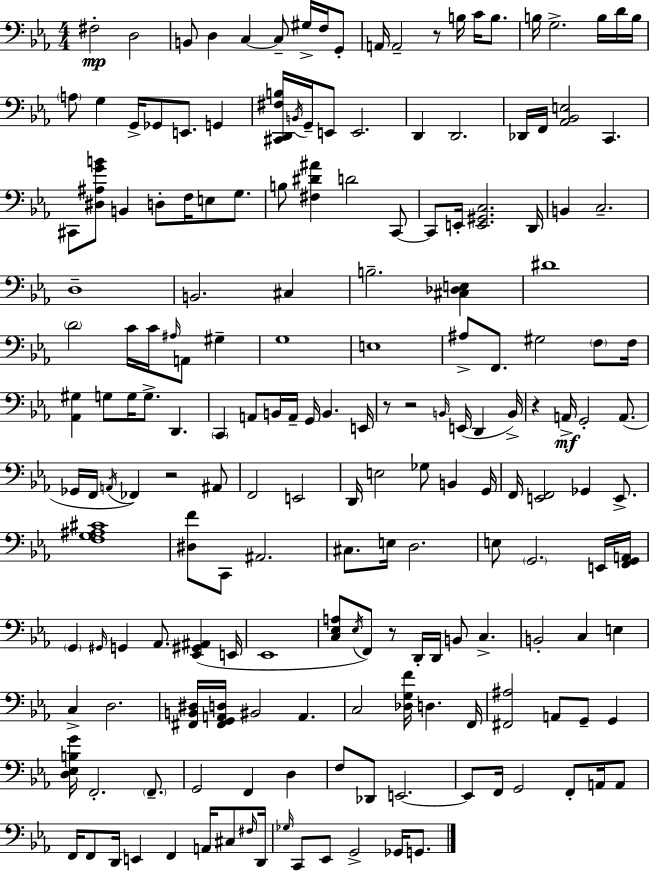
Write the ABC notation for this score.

X:1
T:
M:4/4
L:1/8
K:Eb clef=bass
!mp!.^F,4 D,4 | =B,, D,2 C,2- !tenuto!C, !accent!^G,/2 F,/2 .=G,, | =A,,/2 !tenuto!=A,,4 z =B,/2 C/2 =B,3/2 | =B,/2 !accent!G,6 =B,/2 D/2 =B,/2 |
=A, G,2 !accent!G,,/2 _G,, =E,,3/2 =G,,2 | [^C,,D,,^F,=B,]/2 {/=B,,/2} !tenuto!G,,/2 =E,, =E,,6 | D,,2 D,,6 | _D,,/2 F,,/2 [A,,B,,=E,]4 C,,3 |
^C,, [^D,^A,G=B] =B,,2 .=D, F,/2 =E, G,3/2 | =B, [^F,^D^A]2 =D4 C,,- | C,, .=E,,/2 [=E,,^G,,C,]6 D,,/2 | =B,,2 !tenuto!C,6 |
!tenuto!D,8 | =B,,6 ^C,2 | !tenuto!=B,6 [^C,_D,=E,]2 | ^D8 |
D4 C/2 C/2 {^A,/2} =A,, !tenuto!^G,2 | G,8 | =E,8 | !accent!^A, F,,3/2 ^G,4 F, F,/2 |
[A,,^G,]2 =G, =G,/2 !accent!=G,3/2 D,,3 | C,,2 =A,, =B,,/2 !tenuto!=A,,/2 G,,/2 =B,,3 =E,,/2 | z z4 {=B,,/2} (=E,,/2 D,,2 !accent!=B,,/2) | z2 !mf!!accent!=A,,/2 .G,,4 (=A,,3/2 |
_G,,/2 F,,/2 {/=A,,/2} _F,,2) z4 ^A,, | F,,4 =E,,4 | D,,/2 =E,4 _G, =B,,2 =G,,/2 | F,,/2 [=E,,F,,]4 _G,,2 !accent!=E,,3/2 |
[F,G,^A,^C]8 | [^D,F] C,, ^A,,6 | ^C,3/2 =E,/2 D,6 | =E, G,,6 =E,,/2 [F,,G,,=A,,]/2 |
G,,2 {^G,,/2} =G,,2 A,,3/2 ([E,,^G,,^A,,]2 =E,,/2 | E,,8 | [C,E,=A,] {/E,/2} F,,) z .D,,/2 D,,/2 =B,, !accent!C,3 | .=B,,4 C,2 =E,2 |
!accent!C,2 D,6 | [^F,,=B,,^D,]/2 [^F,,G,,=A,,=D,]/2 ^B,,4 =A,,3 | C,4 [_D,G,F]/2 =D,3 F,,/2 | [^F,,^A,]4 =A,, !tenuto!G,, G,,2 |
[D,E,=B,G]/2 .F,,6 !tenuto!F,,3/2 | G,,4 F,,2 D,2 | F, _D,, =E,,6- | =E,, F,,/2 G,,4 .F,, =A,,/2 =A,, |
F,,/2 F,, D,,/2 =E,,2 F,,2 =A,,/2 ^C, {^F,/2} D,,/2 | {_G,/2} C,, E,, !accent!=G,,4 _G,,/2 =G,,3/2 |]